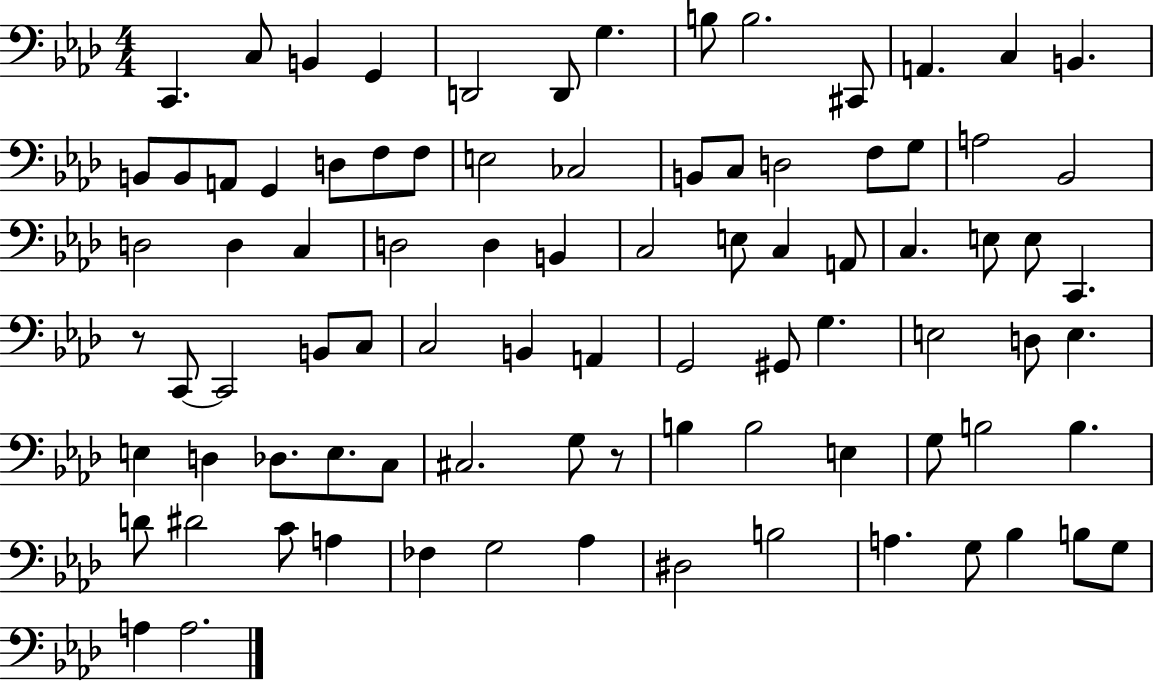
{
  \clef bass
  \numericTimeSignature
  \time 4/4
  \key aes \major
  c,4. c8 b,4 g,4 | d,2 d,8 g4. | b8 b2. cis,8 | a,4. c4 b,4. | \break b,8 b,8 a,8 g,4 d8 f8 f8 | e2 ces2 | b,8 c8 d2 f8 g8 | a2 bes,2 | \break d2 d4 c4 | d2 d4 b,4 | c2 e8 c4 a,8 | c4. e8 e8 c,4. | \break r8 c,8~ c,2 b,8 c8 | c2 b,4 a,4 | g,2 gis,8 g4. | e2 d8 e4. | \break e4 d4 des8. e8. c8 | cis2. g8 r8 | b4 b2 e4 | g8 b2 b4. | \break d'8 dis'2 c'8 a4 | fes4 g2 aes4 | dis2 b2 | a4. g8 bes4 b8 g8 | \break a4 a2. | \bar "|."
}